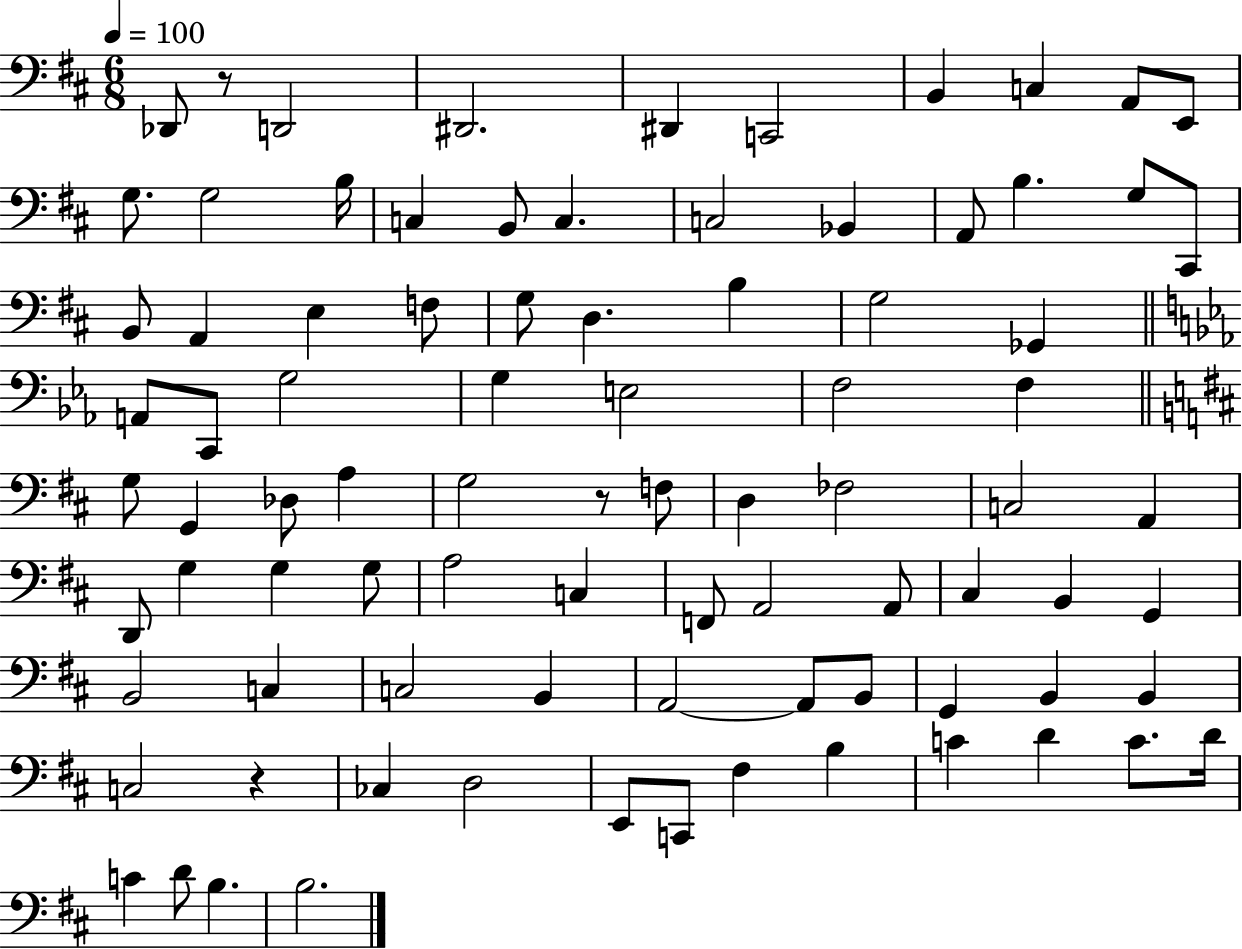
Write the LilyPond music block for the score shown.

{
  \clef bass
  \numericTimeSignature
  \time 6/8
  \key d \major
  \tempo 4 = 100
  des,8 r8 d,2 | dis,2. | dis,4 c,2 | b,4 c4 a,8 e,8 | \break g8. g2 b16 | c4 b,8 c4. | c2 bes,4 | a,8 b4. g8 cis,8 | \break b,8 a,4 e4 f8 | g8 d4. b4 | g2 ges,4 | \bar "||" \break \key ees \major a,8 c,8 g2 | g4 e2 | f2 f4 | \bar "||" \break \key b \minor g8 g,4 des8 a4 | g2 r8 f8 | d4 fes2 | c2 a,4 | \break d,8 g4 g4 g8 | a2 c4 | f,8 a,2 a,8 | cis4 b,4 g,4 | \break b,2 c4 | c2 b,4 | a,2~ a,8 b,8 | g,4 b,4 b,4 | \break c2 r4 | ces4 d2 | e,8 c,8 fis4 b4 | c'4 d'4 c'8. d'16 | \break c'4 d'8 b4. | b2. | \bar "|."
}